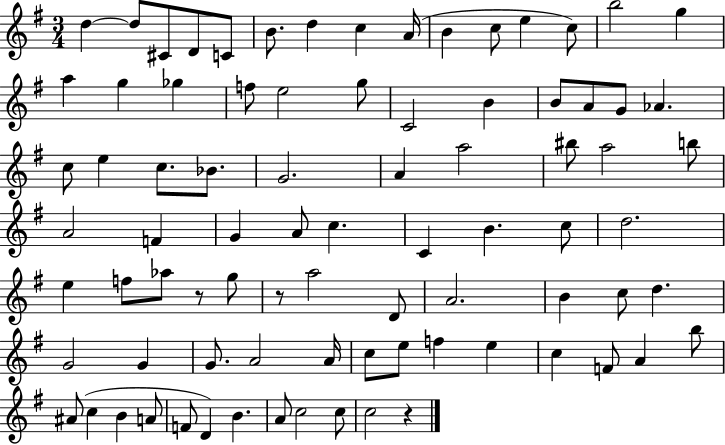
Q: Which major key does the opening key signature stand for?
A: G major